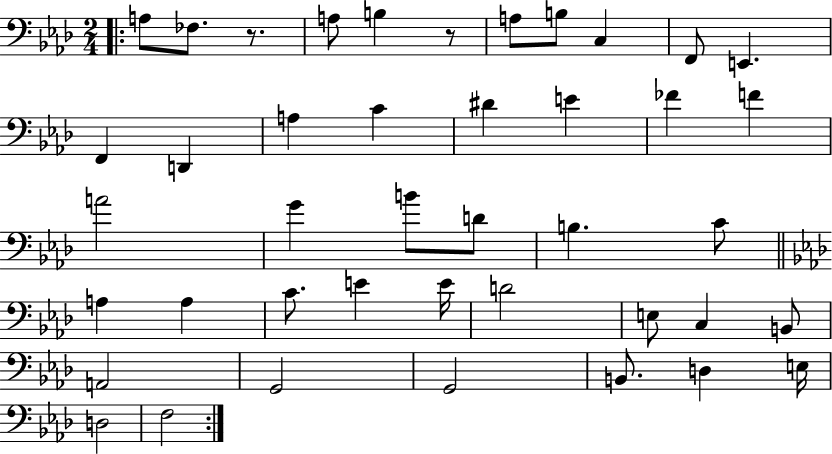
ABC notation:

X:1
T:
M:2/4
L:1/8
K:Ab clef=bass
|: =A, _F,3/2 z3/2 | =A, =B,2 z | =A, =B, C,2 | F,, =E,,3 |
F,,2 =D,,2 | =A,2 C2 | ^D2 =E2 | _F2 =F2 |
=A4 | G2 =B =D | =B,3 C ||
K:Ab clef=bass
=A,2 =A,2 | C3/2 =E2 =E/2 | =D4 | =E, C,2 =B,, |
=A,,4 | G,,4 | G,,4 | =B,,3/2 =D,2 =E,/2 |
=D,4 | F,4 :|